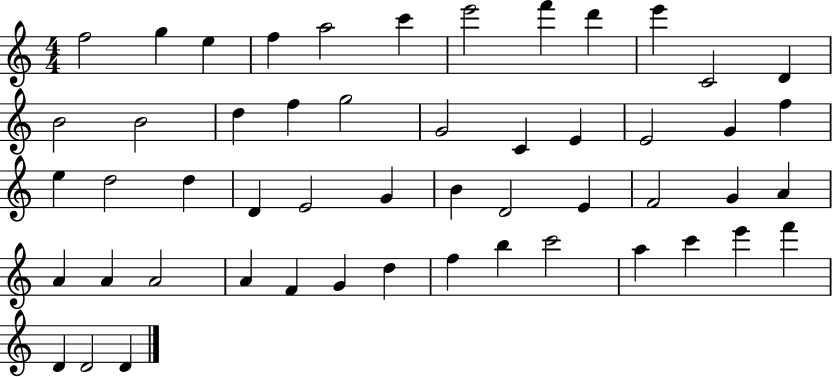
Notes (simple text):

F5/h G5/q E5/q F5/q A5/h C6/q E6/h F6/q D6/q E6/q C4/h D4/q B4/h B4/h D5/q F5/q G5/h G4/h C4/q E4/q E4/h G4/q F5/q E5/q D5/h D5/q D4/q E4/h G4/q B4/q D4/h E4/q F4/h G4/q A4/q A4/q A4/q A4/h A4/q F4/q G4/q D5/q F5/q B5/q C6/h A5/q C6/q E6/q F6/q D4/q D4/h D4/q